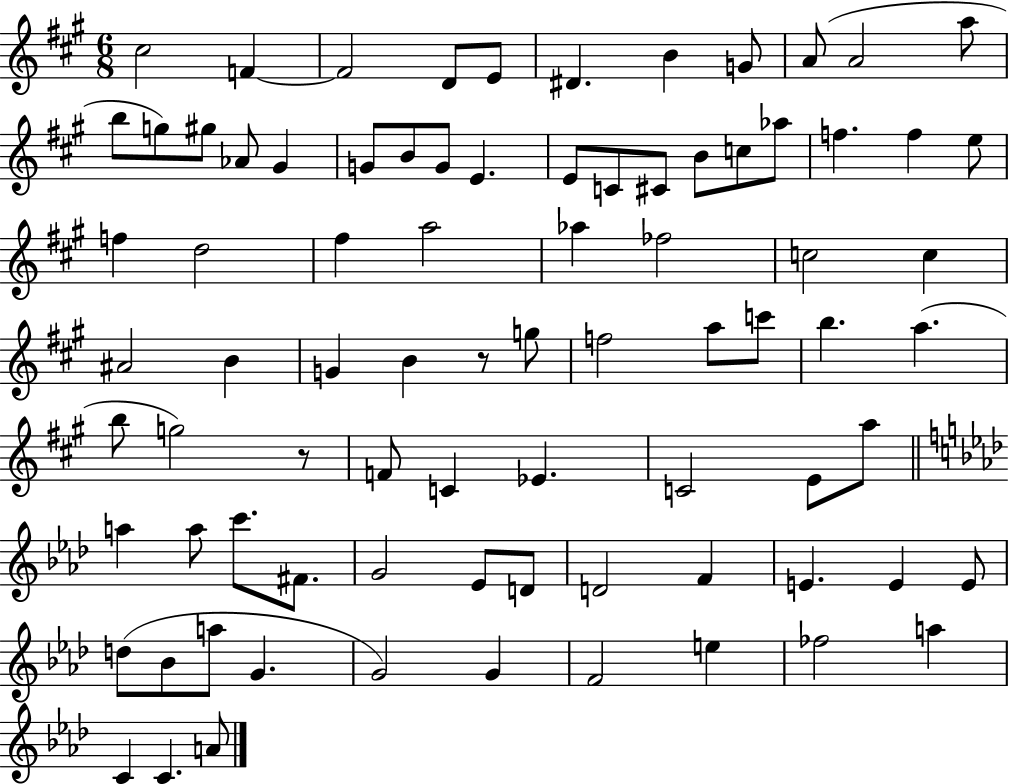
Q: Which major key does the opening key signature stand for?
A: A major